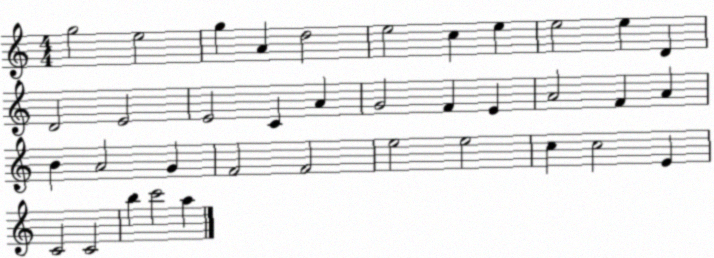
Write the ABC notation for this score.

X:1
T:
M:4/4
L:1/8
K:C
g4 e4 | g2 A2 d4 | e4 c2 e2 | e4 e2 D2 |
D4 E4 | E4 C2 A2 | G4 F2 E2 | A4 F2 A2 |
B2 A4 G2 | F4 F4 | e4 e4 | c2 c4 E2 |
C4 C4 | b2 c'4 a2 |]